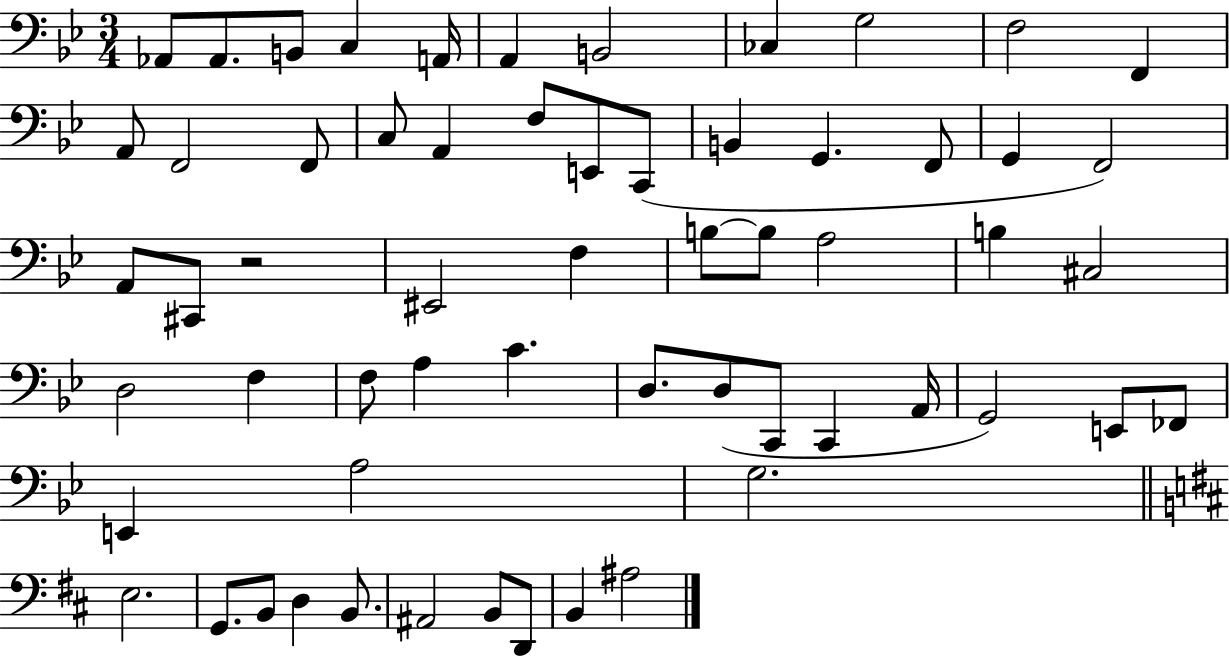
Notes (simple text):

Ab2/e Ab2/e. B2/e C3/q A2/s A2/q B2/h Cb3/q G3/h F3/h F2/q A2/e F2/h F2/e C3/e A2/q F3/e E2/e C2/e B2/q G2/q. F2/e G2/q F2/h A2/e C#2/e R/h E#2/h F3/q B3/e B3/e A3/h B3/q C#3/h D3/h F3/q F3/e A3/q C4/q. D3/e. D3/e C2/e C2/q A2/s G2/h E2/e Fb2/e E2/q A3/h G3/h. E3/h. G2/e. B2/e D3/q B2/e. A#2/h B2/e D2/e B2/q A#3/h